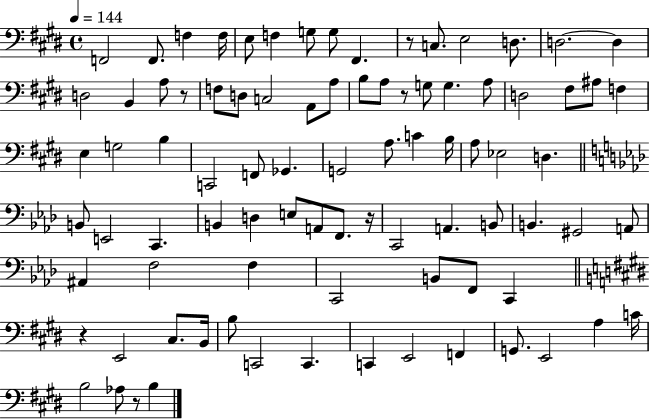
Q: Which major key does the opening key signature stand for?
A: E major